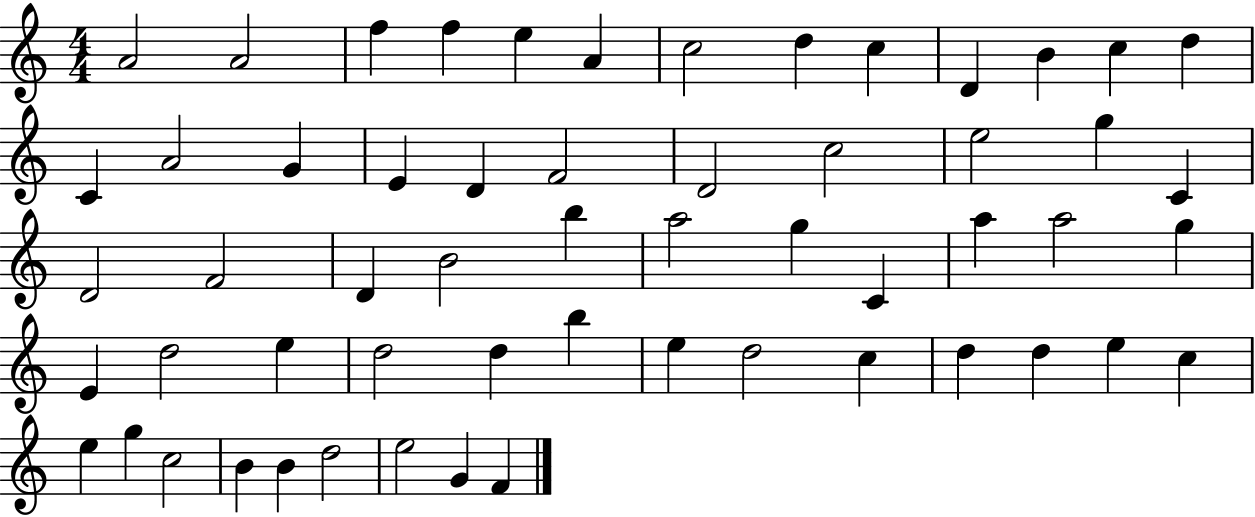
A4/h A4/h F5/q F5/q E5/q A4/q C5/h D5/q C5/q D4/q B4/q C5/q D5/q C4/q A4/h G4/q E4/q D4/q F4/h D4/h C5/h E5/h G5/q C4/q D4/h F4/h D4/q B4/h B5/q A5/h G5/q C4/q A5/q A5/h G5/q E4/q D5/h E5/q D5/h D5/q B5/q E5/q D5/h C5/q D5/q D5/q E5/q C5/q E5/q G5/q C5/h B4/q B4/q D5/h E5/h G4/q F4/q